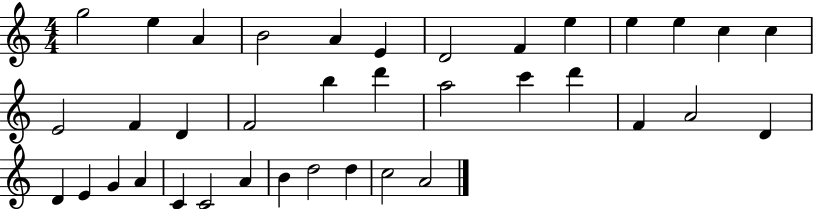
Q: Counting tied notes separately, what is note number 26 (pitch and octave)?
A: D4